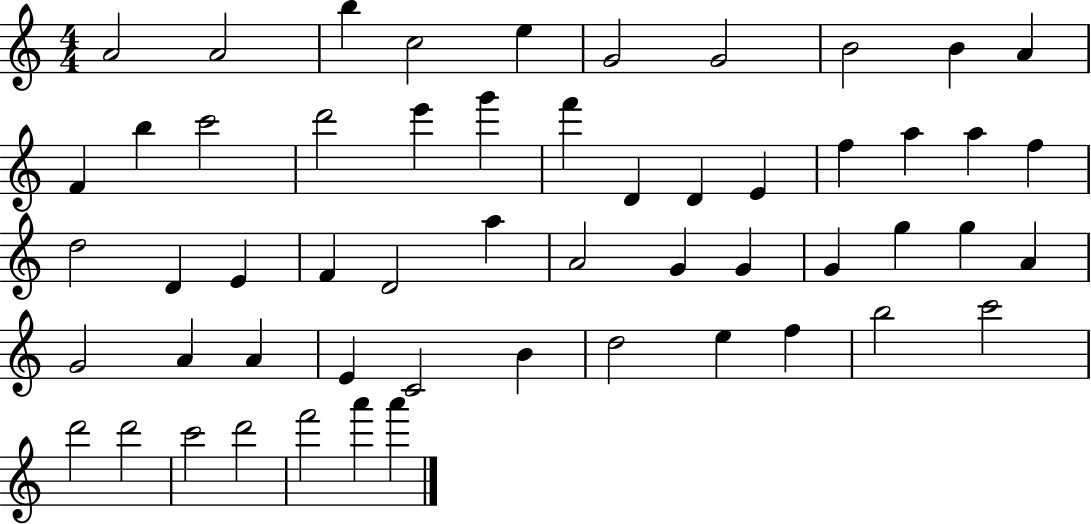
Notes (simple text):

A4/h A4/h B5/q C5/h E5/q G4/h G4/h B4/h B4/q A4/q F4/q B5/q C6/h D6/h E6/q G6/q F6/q D4/q D4/q E4/q F5/q A5/q A5/q F5/q D5/h D4/q E4/q F4/q D4/h A5/q A4/h G4/q G4/q G4/q G5/q G5/q A4/q G4/h A4/q A4/q E4/q C4/h B4/q D5/h E5/q F5/q B5/h C6/h D6/h D6/h C6/h D6/h F6/h A6/q A6/q